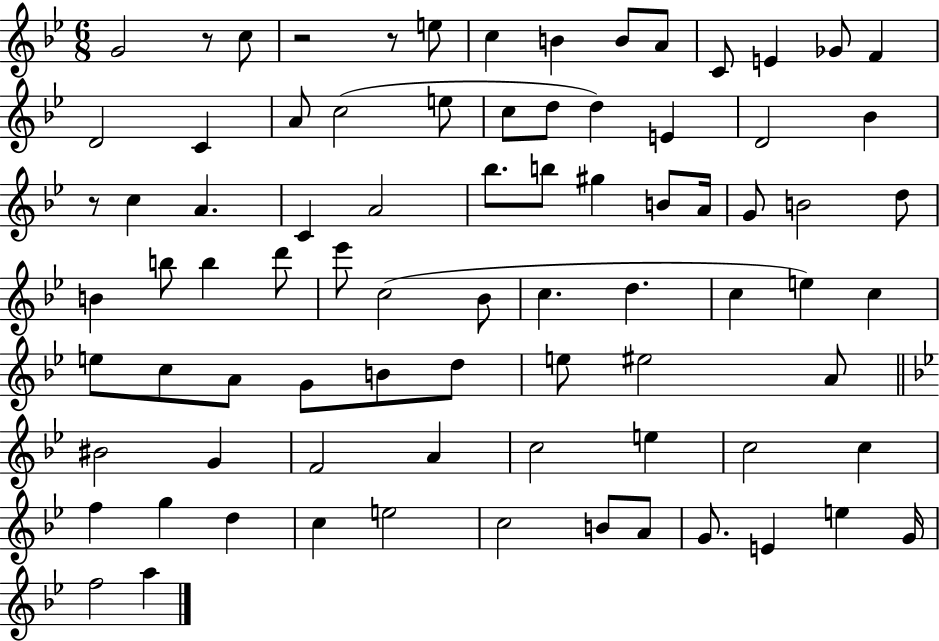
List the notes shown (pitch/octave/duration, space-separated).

G4/h R/e C5/e R/h R/e E5/e C5/q B4/q B4/e A4/e C4/e E4/q Gb4/e F4/q D4/h C4/q A4/e C5/h E5/e C5/e D5/e D5/q E4/q D4/h Bb4/q R/e C5/q A4/q. C4/q A4/h Bb5/e. B5/e G#5/q B4/e A4/s G4/e B4/h D5/e B4/q B5/e B5/q D6/e Eb6/e C5/h Bb4/e C5/q. D5/q. C5/q E5/q C5/q E5/e C5/e A4/e G4/e B4/e D5/e E5/e E#5/h A4/e B#4/h G4/q F4/h A4/q C5/h E5/q C5/h C5/q F5/q G5/q D5/q C5/q E5/h C5/h B4/e A4/e G4/e. E4/q E5/q G4/s F5/h A5/q